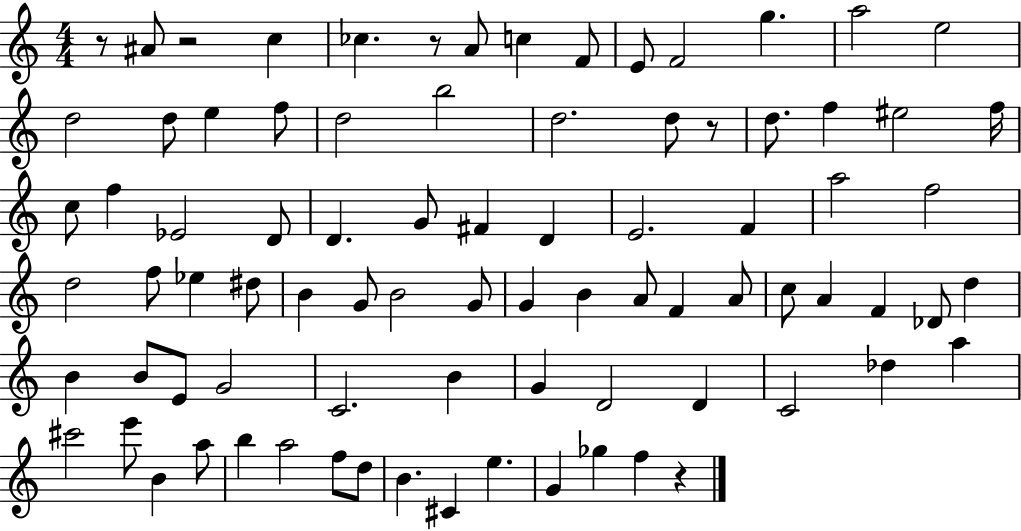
{
  \clef treble
  \numericTimeSignature
  \time 4/4
  \key c \major
  r8 ais'8 r2 c''4 | ces''4. r8 a'8 c''4 f'8 | e'8 f'2 g''4. | a''2 e''2 | \break d''2 d''8 e''4 f''8 | d''2 b''2 | d''2. d''8 r8 | d''8. f''4 eis''2 f''16 | \break c''8 f''4 ees'2 d'8 | d'4. g'8 fis'4 d'4 | e'2. f'4 | a''2 f''2 | \break d''2 f''8 ees''4 dis''8 | b'4 g'8 b'2 g'8 | g'4 b'4 a'8 f'4 a'8 | c''8 a'4 f'4 des'8 d''4 | \break b'4 b'8 e'8 g'2 | c'2. b'4 | g'4 d'2 d'4 | c'2 des''4 a''4 | \break cis'''2 e'''8 b'4 a''8 | b''4 a''2 f''8 d''8 | b'4. cis'4 e''4. | g'4 ges''4 f''4 r4 | \break \bar "|."
}